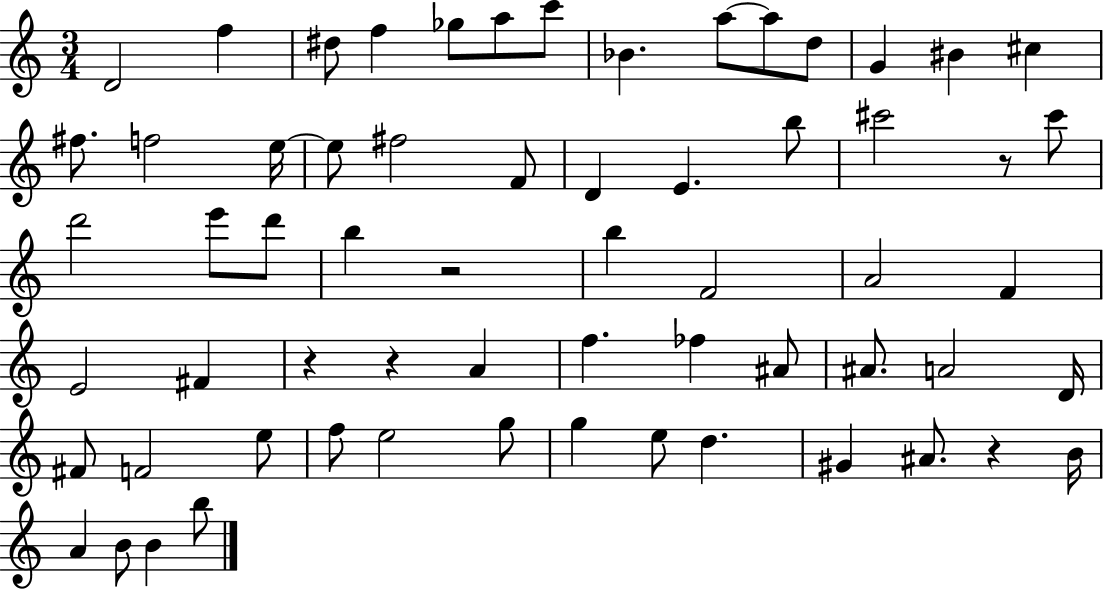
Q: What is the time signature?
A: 3/4